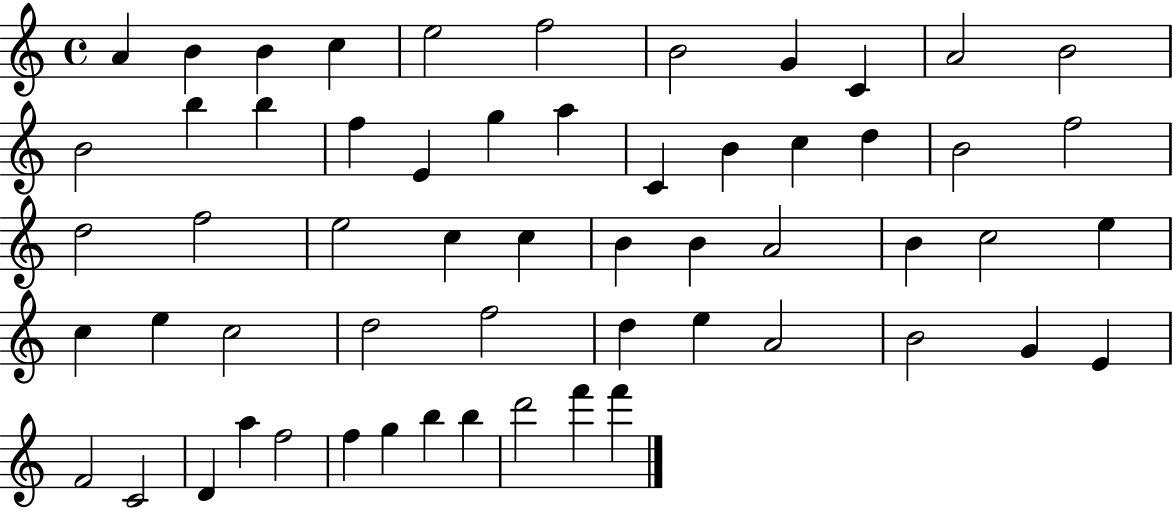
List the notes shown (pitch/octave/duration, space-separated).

A4/q B4/q B4/q C5/q E5/h F5/h B4/h G4/q C4/q A4/h B4/h B4/h B5/q B5/q F5/q E4/q G5/q A5/q C4/q B4/q C5/q D5/q B4/h F5/h D5/h F5/h E5/h C5/q C5/q B4/q B4/q A4/h B4/q C5/h E5/q C5/q E5/q C5/h D5/h F5/h D5/q E5/q A4/h B4/h G4/q E4/q F4/h C4/h D4/q A5/q F5/h F5/q G5/q B5/q B5/q D6/h F6/q F6/q